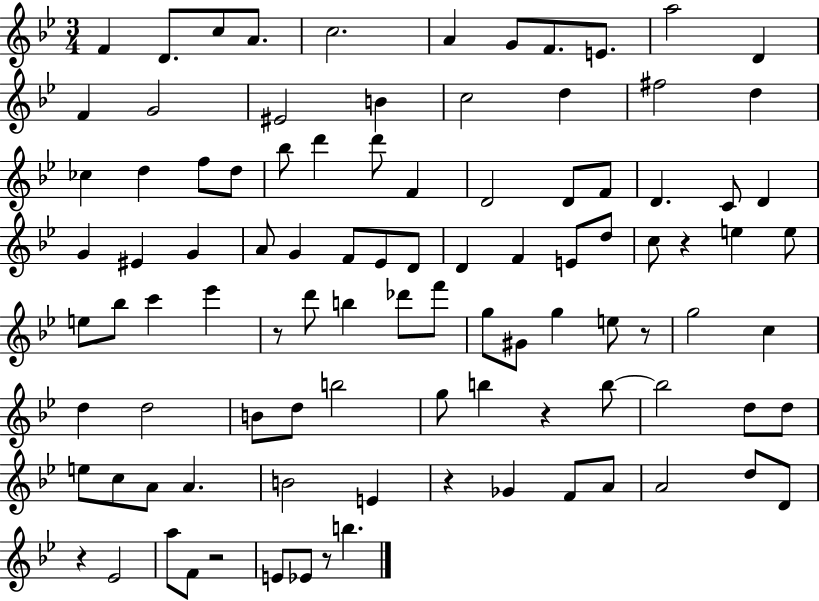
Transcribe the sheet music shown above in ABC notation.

X:1
T:
M:3/4
L:1/8
K:Bb
F2 D3/2 c A3/2 | c6 | A2 G F3/2 =E3/2 | a4 D2 |
F2 G4 | ^E4 =B2 | c4 d2 | ^f4 d2 |
_c2 d2 f d | b d'2 d' F2 | D4 D F | D3 C D2 |
G2 ^E2 G2 | A G2 F E D | D2 F2 =E d | c z2 =e2 =e |
=e b c'2 _e'2 | z d' =b2 _d' f' | g ^G =g2 =e z | g4 c2 |
d2 d4 | =B d =b4 | g =b2 z2 =b- | =b4 d d |
=e c A A3 | =B4 =E2 | z2 _G2 F A | A4 d D |
z2 E4 | a F z4 | =E _E z =b3 |]